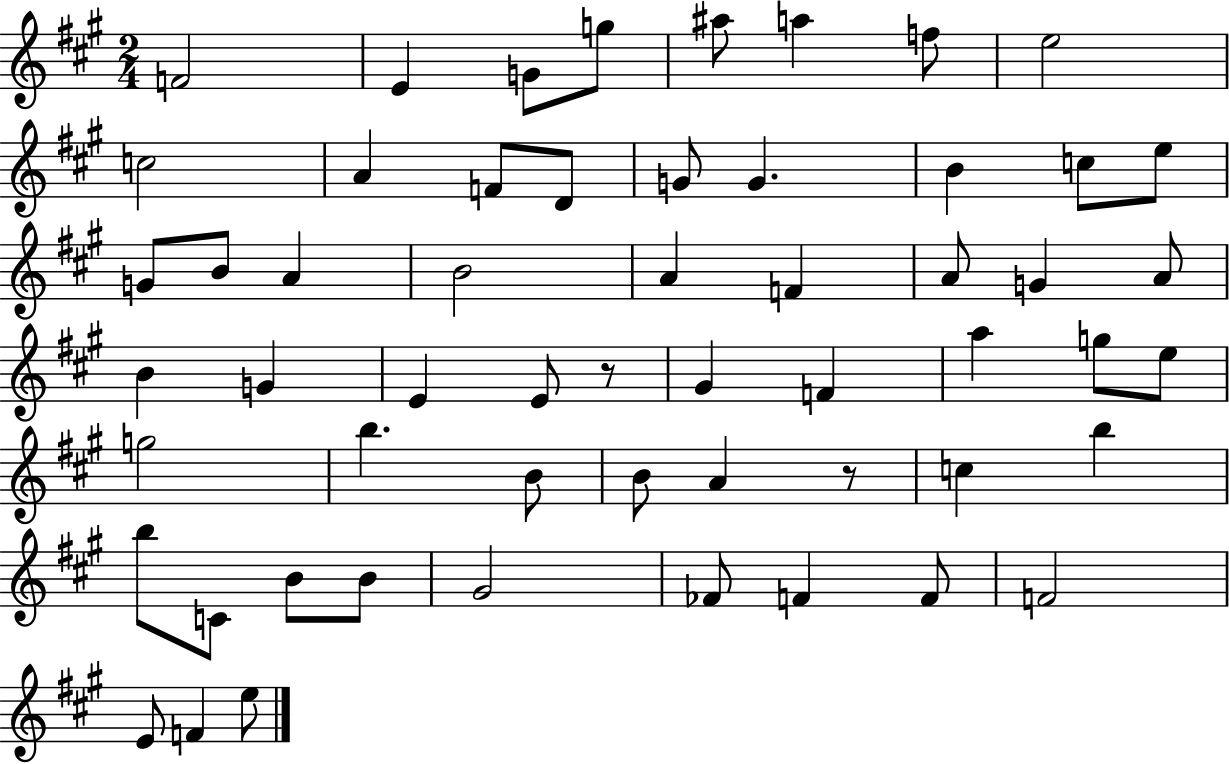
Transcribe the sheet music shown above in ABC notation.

X:1
T:
M:2/4
L:1/8
K:A
=F4 | E2 =G =g | ^a =a2 =f | e4 |
=c4 | A2 =F D | =G =G3 | B2 =c e |
=G B A2 | B4 | A2 =F2 | A =G2 A |
B2 =G2 | E2 E z | G2 =F2 | a2 =g e |
=g4 | b3 B | B A2 z | =c2 b2 |
b =C B B | G4 | _F =F2 =F | =F4 |
E =F2 e |]